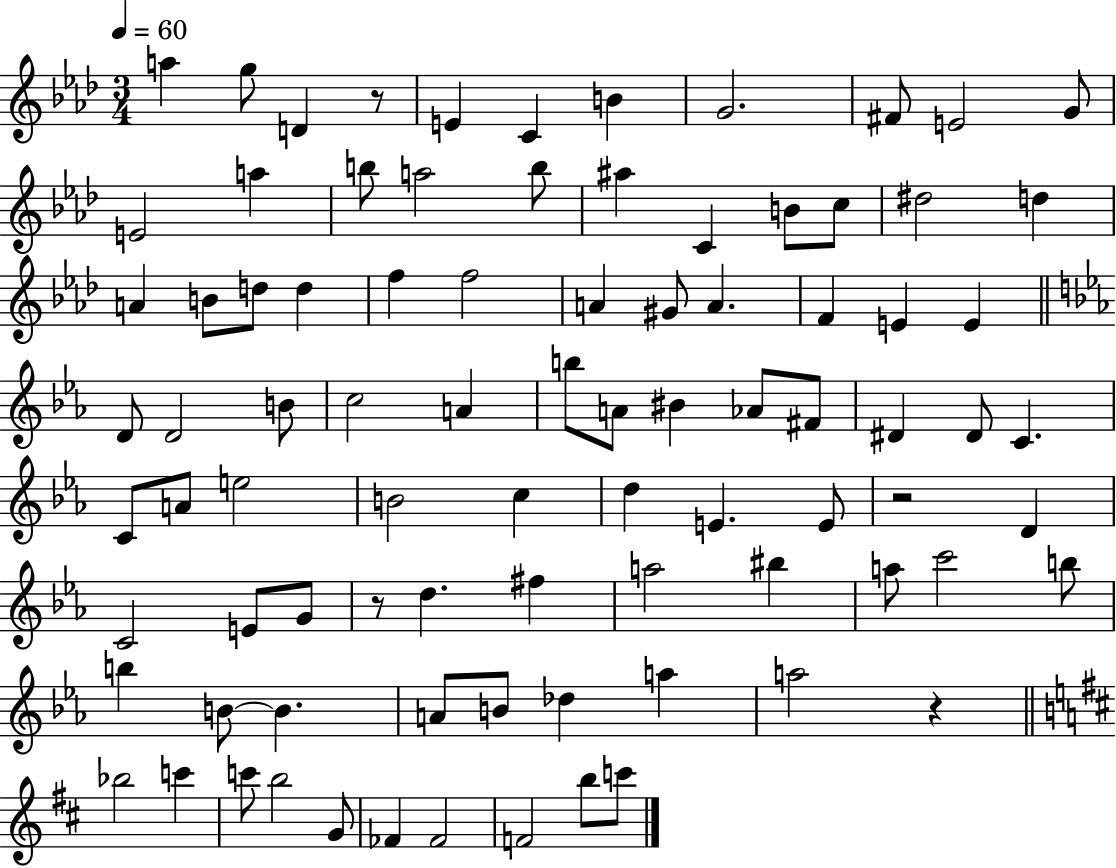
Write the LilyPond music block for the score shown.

{
  \clef treble
  \numericTimeSignature
  \time 3/4
  \key aes \major
  \tempo 4 = 60
  a''4 g''8 d'4 r8 | e'4 c'4 b'4 | g'2. | fis'8 e'2 g'8 | \break e'2 a''4 | b''8 a''2 b''8 | ais''4 c'4 b'8 c''8 | dis''2 d''4 | \break a'4 b'8 d''8 d''4 | f''4 f''2 | a'4 gis'8 a'4. | f'4 e'4 e'4 | \break \bar "||" \break \key ees \major d'8 d'2 b'8 | c''2 a'4 | b''8 a'8 bis'4 aes'8 fis'8 | dis'4 dis'8 c'4. | \break c'8 a'8 e''2 | b'2 c''4 | d''4 e'4. e'8 | r2 d'4 | \break c'2 e'8 g'8 | r8 d''4. fis''4 | a''2 bis''4 | a''8 c'''2 b''8 | \break b''4 b'8~ b'4. | a'8 b'8 des''4 a''4 | a''2 r4 | \bar "||" \break \key d \major bes''2 c'''4 | c'''8 b''2 g'8 | fes'4 fes'2 | f'2 b''8 c'''8 | \break \bar "|."
}